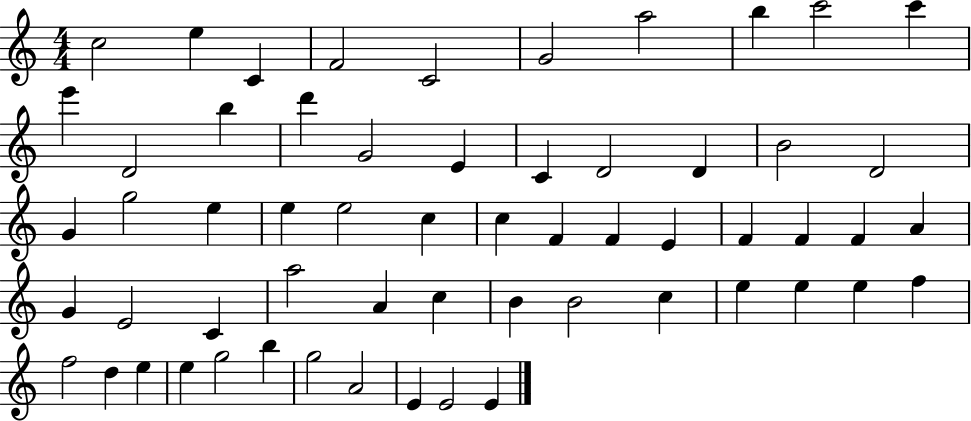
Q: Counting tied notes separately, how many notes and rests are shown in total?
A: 59